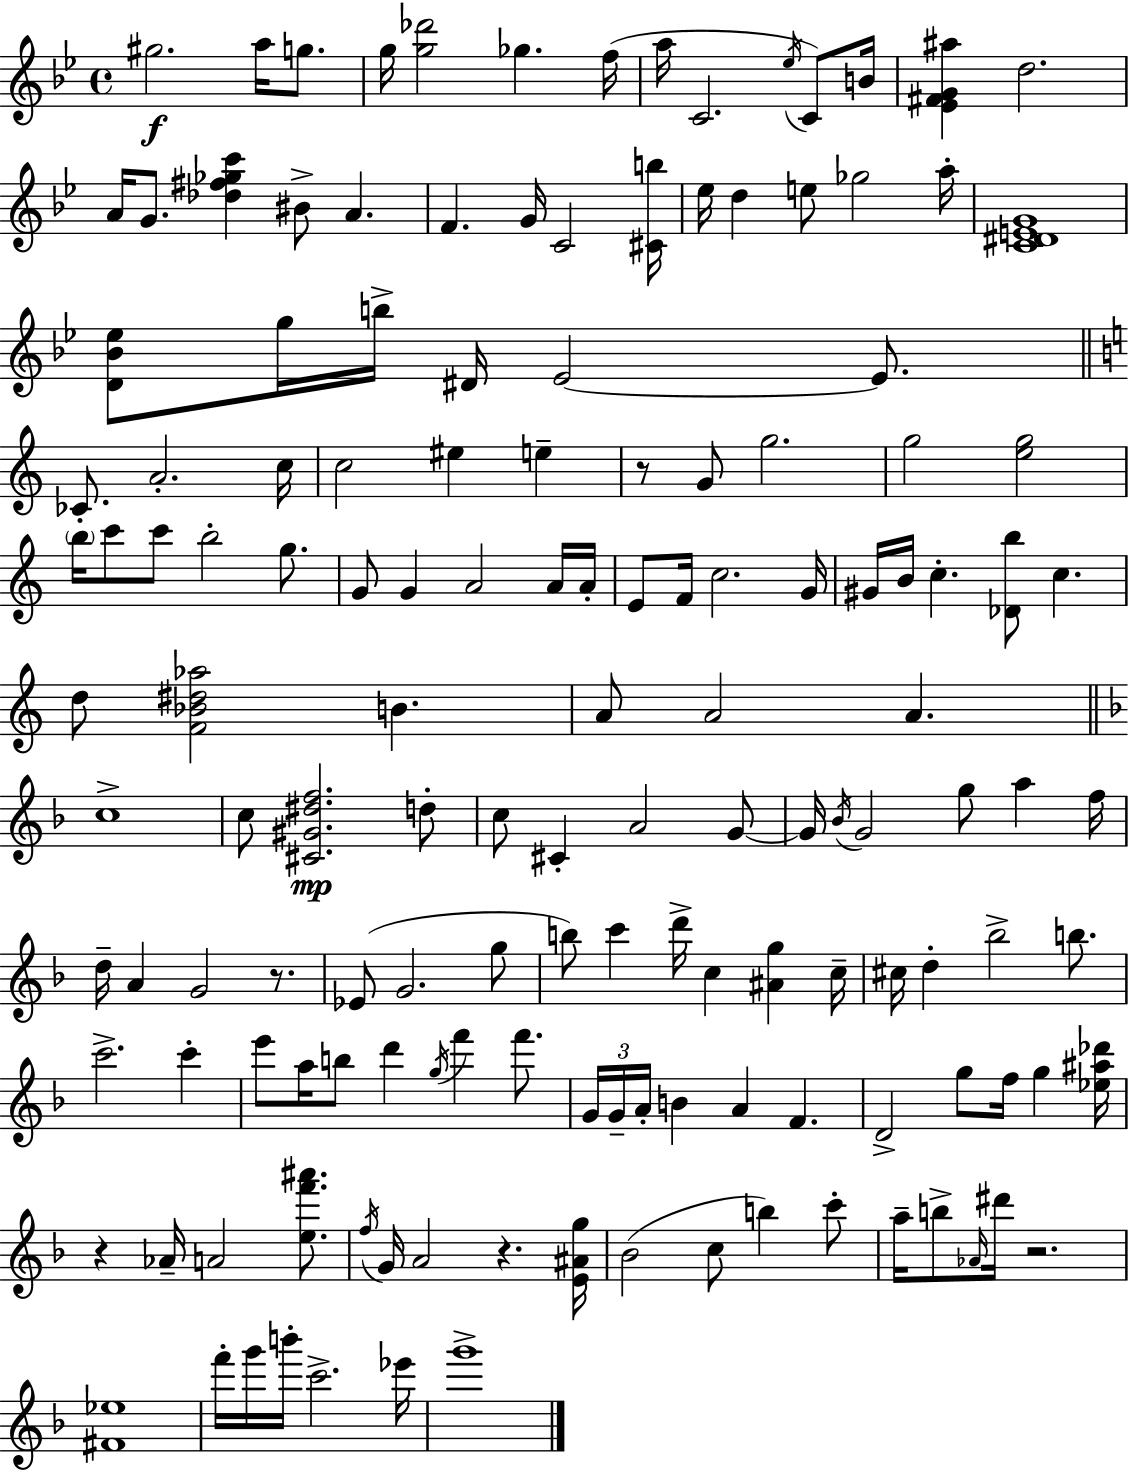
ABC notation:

X:1
T:
M:C
L:1/8
K:Gm
!f!^g6 a/2 =g3/2 | g/2 [g_d']4 _g3 (f/2 | a/2 C6 {/e/2} C) =B/2 | [E^FG^a]2 d6 |
A/2 G3/2 [_d^f_gc']2 !accent!^B A3 | F3 G/2 C4 [^C=b]/2 | e/2 d2 =e _g4 .a/2 | [C^D=EG]8 |
[DBe] g/2 !accent!=b/2 ^D/2 E4- E3/2 ||
K:C
._C3/2 .A6 =c/2 | c4 ^e2 !tenuto!=e2 | z G g6 | g4 [eg]4 |
b/2 c' c' .b4 g3/2 | G G2 A4 A/2 .A/2 | E F/2 c6 G/2 | ^G/2 B/2 .c3 [_Db] c3 |
d [F_B^d_a]4 =B3 | A A4 A3 ||
K:F
!accent!c8 | c !mp![^C^G^df]6 .=d | c .^C2 A4 G- | G/2 {/B/2} G4 g a2 f/2 |
!tenuto!d/2 A2 G4 z3/2 | (_E G6 g | =b) c'2 !accent!d'/2 c2 [^Ag]2 !tenuto!c/2 | ^c/2 .d2 !accent!b4 =b3/2 |
!accent!c'6 .c'2 | e' a/2 =b d'2 {/g/2} f'2 f'3/2 | (3G/2 !tenuto!G/2 .A/2 =B2 A2 F3 | !accent!D4 g f/2 g2 [_e^a_d']/2 |
z2 !tenuto!_A/2 =A4 [ef'^a']3/2 | {/f/2} G/2 A4 z3 [E^Ag]/2 | (B4 c =b2) .c' | !tenuto!a/2 !accent!=b {_A/2} ^d'/2 z6 |
[^F_e]8 | .f'/2 g'/2 .=b'/2 !accent!c'6 _e'/2 | !accent!g'8 |]